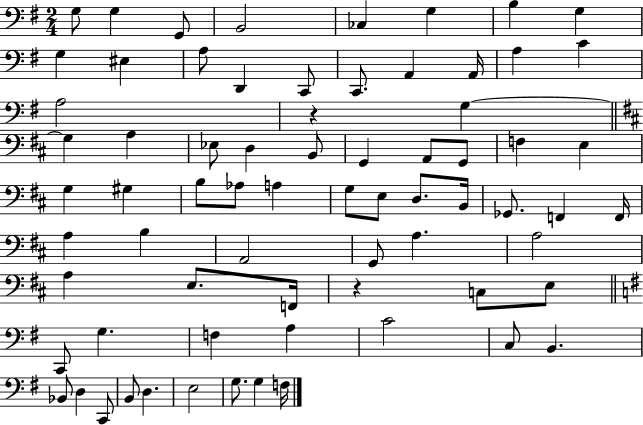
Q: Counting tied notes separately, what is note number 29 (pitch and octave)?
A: F3